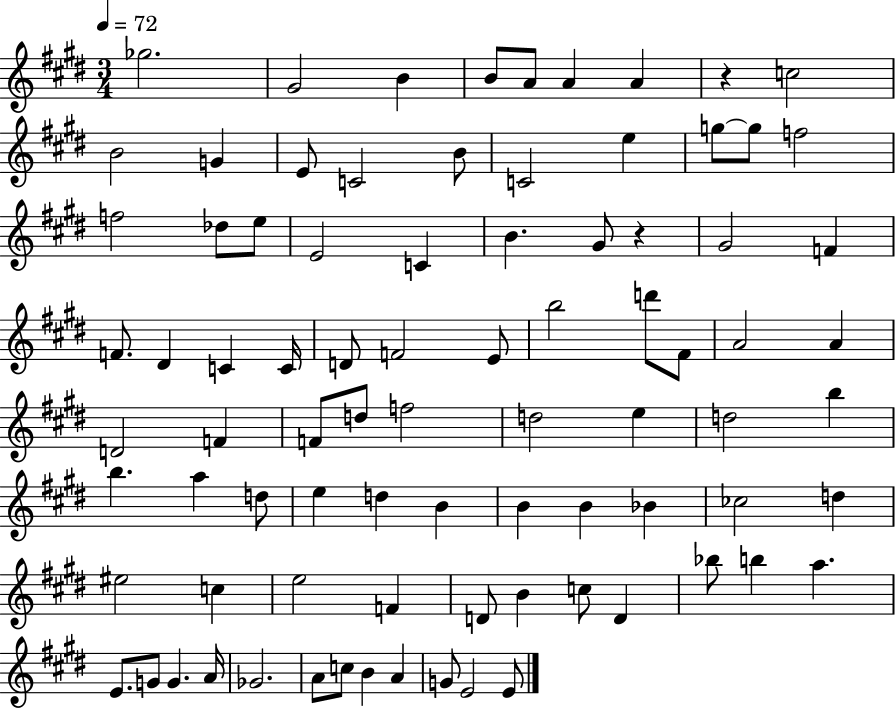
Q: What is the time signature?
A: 3/4